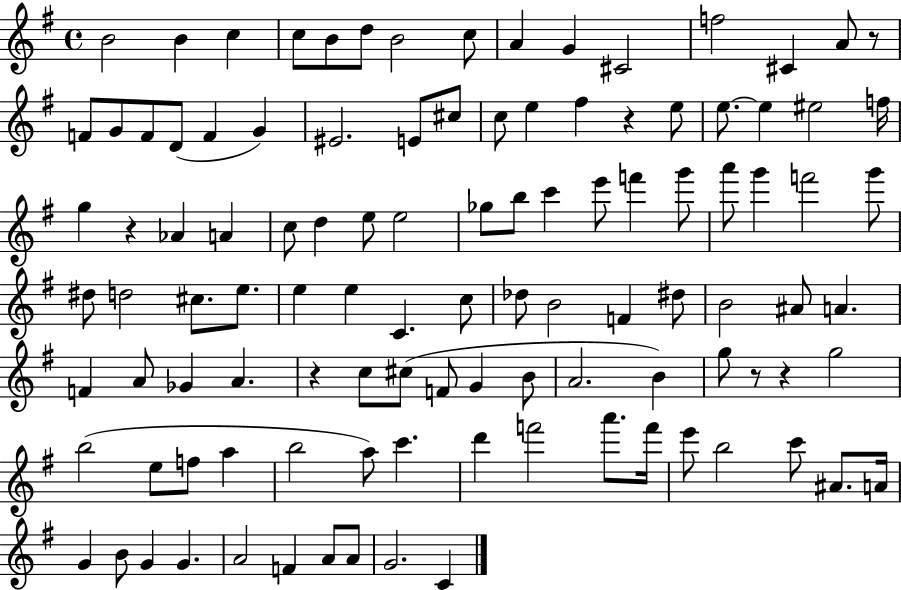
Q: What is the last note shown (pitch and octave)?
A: C4